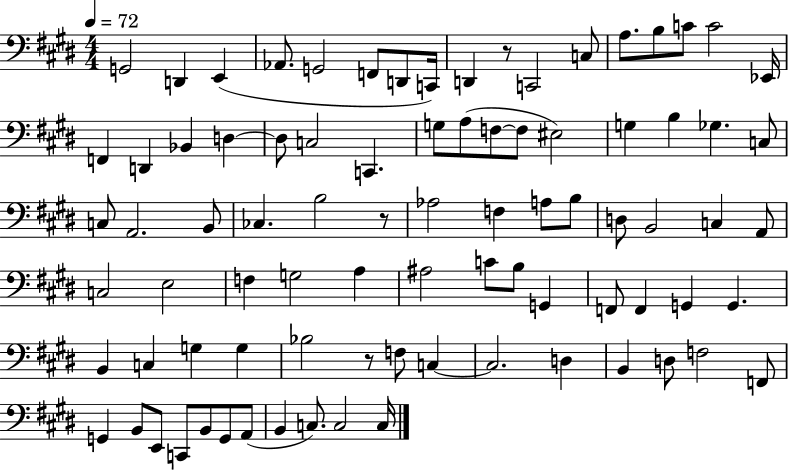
X:1
T:
M:4/4
L:1/8
Q:1/4=72
K:E clef=bass
=G,,4 =D,,2 (E,,2 | _A,,3/2 =G,,4 =F,, =D,, =C,,/2) | =D,,2 z =C,,4 =C, | A,3/2 B, =C =C4 _E,,/2 |
=F,,2 =D,,2 _B,,2 =D,2- | =D, =C,4 =C,,3 | =G, (A, =F,- =F, ^E,4) | =G,2 B,2 _G,3 =C, |
=C, A,,6 B,, | _C,3 B,4 z | _A,4 =F,2 =A, B, | =D, B,,4 =C,2 A,, |
=C,4 E,4 | =F,2 =G,4 A,2 | ^A,4 =C B, =G,,2 | =F,, =F,,2 =G,,2 =G,,3 |
B,,2 =C,2 =G,2 =G,2 | _B,4 z =F, =C,2- | =C,6 =D,2 | B,,2 =D, =F,4 =F,, |
=G,,2 B,, E,, =C,, B,, =G,, (A,, | B,,2 =C,3/2) =C,4 =C,/2 |]